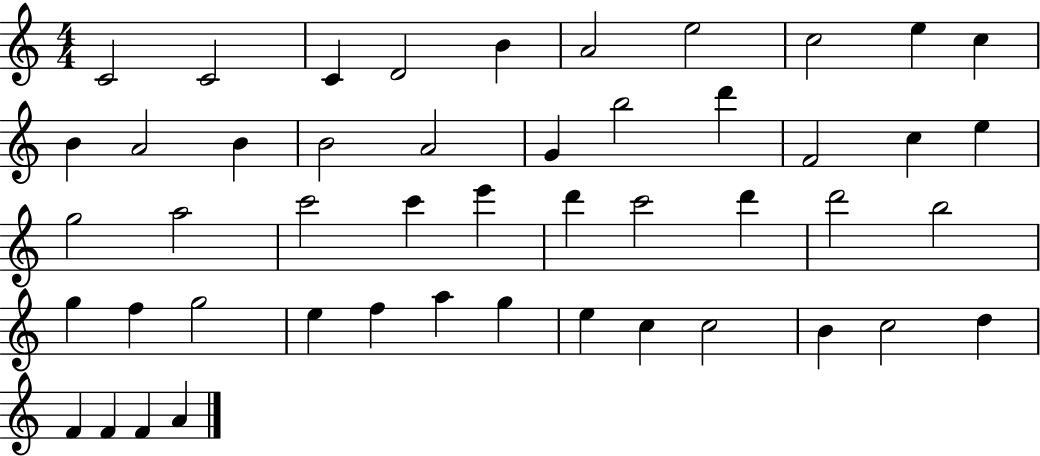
C4/h C4/h C4/q D4/h B4/q A4/h E5/h C5/h E5/q C5/q B4/q A4/h B4/q B4/h A4/h G4/q B5/h D6/q F4/h C5/q E5/q G5/h A5/h C6/h C6/q E6/q D6/q C6/h D6/q D6/h B5/h G5/q F5/q G5/h E5/q F5/q A5/q G5/q E5/q C5/q C5/h B4/q C5/h D5/q F4/q F4/q F4/q A4/q